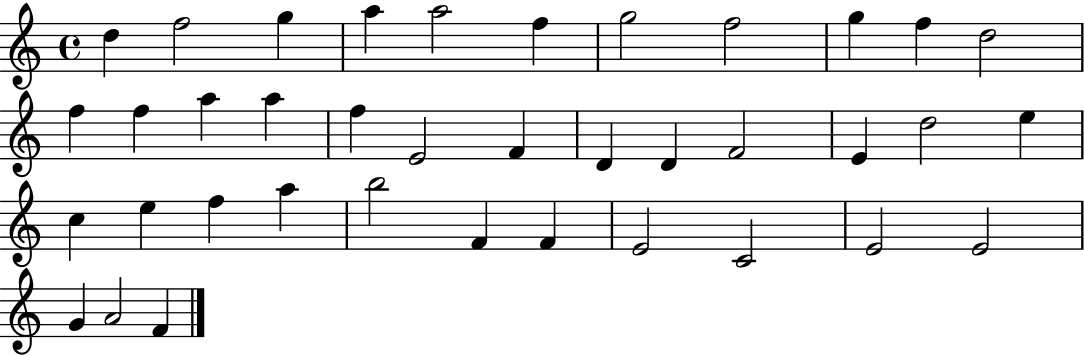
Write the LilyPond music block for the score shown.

{
  \clef treble
  \time 4/4
  \defaultTimeSignature
  \key c \major
  d''4 f''2 g''4 | a''4 a''2 f''4 | g''2 f''2 | g''4 f''4 d''2 | \break f''4 f''4 a''4 a''4 | f''4 e'2 f'4 | d'4 d'4 f'2 | e'4 d''2 e''4 | \break c''4 e''4 f''4 a''4 | b''2 f'4 f'4 | e'2 c'2 | e'2 e'2 | \break g'4 a'2 f'4 | \bar "|."
}